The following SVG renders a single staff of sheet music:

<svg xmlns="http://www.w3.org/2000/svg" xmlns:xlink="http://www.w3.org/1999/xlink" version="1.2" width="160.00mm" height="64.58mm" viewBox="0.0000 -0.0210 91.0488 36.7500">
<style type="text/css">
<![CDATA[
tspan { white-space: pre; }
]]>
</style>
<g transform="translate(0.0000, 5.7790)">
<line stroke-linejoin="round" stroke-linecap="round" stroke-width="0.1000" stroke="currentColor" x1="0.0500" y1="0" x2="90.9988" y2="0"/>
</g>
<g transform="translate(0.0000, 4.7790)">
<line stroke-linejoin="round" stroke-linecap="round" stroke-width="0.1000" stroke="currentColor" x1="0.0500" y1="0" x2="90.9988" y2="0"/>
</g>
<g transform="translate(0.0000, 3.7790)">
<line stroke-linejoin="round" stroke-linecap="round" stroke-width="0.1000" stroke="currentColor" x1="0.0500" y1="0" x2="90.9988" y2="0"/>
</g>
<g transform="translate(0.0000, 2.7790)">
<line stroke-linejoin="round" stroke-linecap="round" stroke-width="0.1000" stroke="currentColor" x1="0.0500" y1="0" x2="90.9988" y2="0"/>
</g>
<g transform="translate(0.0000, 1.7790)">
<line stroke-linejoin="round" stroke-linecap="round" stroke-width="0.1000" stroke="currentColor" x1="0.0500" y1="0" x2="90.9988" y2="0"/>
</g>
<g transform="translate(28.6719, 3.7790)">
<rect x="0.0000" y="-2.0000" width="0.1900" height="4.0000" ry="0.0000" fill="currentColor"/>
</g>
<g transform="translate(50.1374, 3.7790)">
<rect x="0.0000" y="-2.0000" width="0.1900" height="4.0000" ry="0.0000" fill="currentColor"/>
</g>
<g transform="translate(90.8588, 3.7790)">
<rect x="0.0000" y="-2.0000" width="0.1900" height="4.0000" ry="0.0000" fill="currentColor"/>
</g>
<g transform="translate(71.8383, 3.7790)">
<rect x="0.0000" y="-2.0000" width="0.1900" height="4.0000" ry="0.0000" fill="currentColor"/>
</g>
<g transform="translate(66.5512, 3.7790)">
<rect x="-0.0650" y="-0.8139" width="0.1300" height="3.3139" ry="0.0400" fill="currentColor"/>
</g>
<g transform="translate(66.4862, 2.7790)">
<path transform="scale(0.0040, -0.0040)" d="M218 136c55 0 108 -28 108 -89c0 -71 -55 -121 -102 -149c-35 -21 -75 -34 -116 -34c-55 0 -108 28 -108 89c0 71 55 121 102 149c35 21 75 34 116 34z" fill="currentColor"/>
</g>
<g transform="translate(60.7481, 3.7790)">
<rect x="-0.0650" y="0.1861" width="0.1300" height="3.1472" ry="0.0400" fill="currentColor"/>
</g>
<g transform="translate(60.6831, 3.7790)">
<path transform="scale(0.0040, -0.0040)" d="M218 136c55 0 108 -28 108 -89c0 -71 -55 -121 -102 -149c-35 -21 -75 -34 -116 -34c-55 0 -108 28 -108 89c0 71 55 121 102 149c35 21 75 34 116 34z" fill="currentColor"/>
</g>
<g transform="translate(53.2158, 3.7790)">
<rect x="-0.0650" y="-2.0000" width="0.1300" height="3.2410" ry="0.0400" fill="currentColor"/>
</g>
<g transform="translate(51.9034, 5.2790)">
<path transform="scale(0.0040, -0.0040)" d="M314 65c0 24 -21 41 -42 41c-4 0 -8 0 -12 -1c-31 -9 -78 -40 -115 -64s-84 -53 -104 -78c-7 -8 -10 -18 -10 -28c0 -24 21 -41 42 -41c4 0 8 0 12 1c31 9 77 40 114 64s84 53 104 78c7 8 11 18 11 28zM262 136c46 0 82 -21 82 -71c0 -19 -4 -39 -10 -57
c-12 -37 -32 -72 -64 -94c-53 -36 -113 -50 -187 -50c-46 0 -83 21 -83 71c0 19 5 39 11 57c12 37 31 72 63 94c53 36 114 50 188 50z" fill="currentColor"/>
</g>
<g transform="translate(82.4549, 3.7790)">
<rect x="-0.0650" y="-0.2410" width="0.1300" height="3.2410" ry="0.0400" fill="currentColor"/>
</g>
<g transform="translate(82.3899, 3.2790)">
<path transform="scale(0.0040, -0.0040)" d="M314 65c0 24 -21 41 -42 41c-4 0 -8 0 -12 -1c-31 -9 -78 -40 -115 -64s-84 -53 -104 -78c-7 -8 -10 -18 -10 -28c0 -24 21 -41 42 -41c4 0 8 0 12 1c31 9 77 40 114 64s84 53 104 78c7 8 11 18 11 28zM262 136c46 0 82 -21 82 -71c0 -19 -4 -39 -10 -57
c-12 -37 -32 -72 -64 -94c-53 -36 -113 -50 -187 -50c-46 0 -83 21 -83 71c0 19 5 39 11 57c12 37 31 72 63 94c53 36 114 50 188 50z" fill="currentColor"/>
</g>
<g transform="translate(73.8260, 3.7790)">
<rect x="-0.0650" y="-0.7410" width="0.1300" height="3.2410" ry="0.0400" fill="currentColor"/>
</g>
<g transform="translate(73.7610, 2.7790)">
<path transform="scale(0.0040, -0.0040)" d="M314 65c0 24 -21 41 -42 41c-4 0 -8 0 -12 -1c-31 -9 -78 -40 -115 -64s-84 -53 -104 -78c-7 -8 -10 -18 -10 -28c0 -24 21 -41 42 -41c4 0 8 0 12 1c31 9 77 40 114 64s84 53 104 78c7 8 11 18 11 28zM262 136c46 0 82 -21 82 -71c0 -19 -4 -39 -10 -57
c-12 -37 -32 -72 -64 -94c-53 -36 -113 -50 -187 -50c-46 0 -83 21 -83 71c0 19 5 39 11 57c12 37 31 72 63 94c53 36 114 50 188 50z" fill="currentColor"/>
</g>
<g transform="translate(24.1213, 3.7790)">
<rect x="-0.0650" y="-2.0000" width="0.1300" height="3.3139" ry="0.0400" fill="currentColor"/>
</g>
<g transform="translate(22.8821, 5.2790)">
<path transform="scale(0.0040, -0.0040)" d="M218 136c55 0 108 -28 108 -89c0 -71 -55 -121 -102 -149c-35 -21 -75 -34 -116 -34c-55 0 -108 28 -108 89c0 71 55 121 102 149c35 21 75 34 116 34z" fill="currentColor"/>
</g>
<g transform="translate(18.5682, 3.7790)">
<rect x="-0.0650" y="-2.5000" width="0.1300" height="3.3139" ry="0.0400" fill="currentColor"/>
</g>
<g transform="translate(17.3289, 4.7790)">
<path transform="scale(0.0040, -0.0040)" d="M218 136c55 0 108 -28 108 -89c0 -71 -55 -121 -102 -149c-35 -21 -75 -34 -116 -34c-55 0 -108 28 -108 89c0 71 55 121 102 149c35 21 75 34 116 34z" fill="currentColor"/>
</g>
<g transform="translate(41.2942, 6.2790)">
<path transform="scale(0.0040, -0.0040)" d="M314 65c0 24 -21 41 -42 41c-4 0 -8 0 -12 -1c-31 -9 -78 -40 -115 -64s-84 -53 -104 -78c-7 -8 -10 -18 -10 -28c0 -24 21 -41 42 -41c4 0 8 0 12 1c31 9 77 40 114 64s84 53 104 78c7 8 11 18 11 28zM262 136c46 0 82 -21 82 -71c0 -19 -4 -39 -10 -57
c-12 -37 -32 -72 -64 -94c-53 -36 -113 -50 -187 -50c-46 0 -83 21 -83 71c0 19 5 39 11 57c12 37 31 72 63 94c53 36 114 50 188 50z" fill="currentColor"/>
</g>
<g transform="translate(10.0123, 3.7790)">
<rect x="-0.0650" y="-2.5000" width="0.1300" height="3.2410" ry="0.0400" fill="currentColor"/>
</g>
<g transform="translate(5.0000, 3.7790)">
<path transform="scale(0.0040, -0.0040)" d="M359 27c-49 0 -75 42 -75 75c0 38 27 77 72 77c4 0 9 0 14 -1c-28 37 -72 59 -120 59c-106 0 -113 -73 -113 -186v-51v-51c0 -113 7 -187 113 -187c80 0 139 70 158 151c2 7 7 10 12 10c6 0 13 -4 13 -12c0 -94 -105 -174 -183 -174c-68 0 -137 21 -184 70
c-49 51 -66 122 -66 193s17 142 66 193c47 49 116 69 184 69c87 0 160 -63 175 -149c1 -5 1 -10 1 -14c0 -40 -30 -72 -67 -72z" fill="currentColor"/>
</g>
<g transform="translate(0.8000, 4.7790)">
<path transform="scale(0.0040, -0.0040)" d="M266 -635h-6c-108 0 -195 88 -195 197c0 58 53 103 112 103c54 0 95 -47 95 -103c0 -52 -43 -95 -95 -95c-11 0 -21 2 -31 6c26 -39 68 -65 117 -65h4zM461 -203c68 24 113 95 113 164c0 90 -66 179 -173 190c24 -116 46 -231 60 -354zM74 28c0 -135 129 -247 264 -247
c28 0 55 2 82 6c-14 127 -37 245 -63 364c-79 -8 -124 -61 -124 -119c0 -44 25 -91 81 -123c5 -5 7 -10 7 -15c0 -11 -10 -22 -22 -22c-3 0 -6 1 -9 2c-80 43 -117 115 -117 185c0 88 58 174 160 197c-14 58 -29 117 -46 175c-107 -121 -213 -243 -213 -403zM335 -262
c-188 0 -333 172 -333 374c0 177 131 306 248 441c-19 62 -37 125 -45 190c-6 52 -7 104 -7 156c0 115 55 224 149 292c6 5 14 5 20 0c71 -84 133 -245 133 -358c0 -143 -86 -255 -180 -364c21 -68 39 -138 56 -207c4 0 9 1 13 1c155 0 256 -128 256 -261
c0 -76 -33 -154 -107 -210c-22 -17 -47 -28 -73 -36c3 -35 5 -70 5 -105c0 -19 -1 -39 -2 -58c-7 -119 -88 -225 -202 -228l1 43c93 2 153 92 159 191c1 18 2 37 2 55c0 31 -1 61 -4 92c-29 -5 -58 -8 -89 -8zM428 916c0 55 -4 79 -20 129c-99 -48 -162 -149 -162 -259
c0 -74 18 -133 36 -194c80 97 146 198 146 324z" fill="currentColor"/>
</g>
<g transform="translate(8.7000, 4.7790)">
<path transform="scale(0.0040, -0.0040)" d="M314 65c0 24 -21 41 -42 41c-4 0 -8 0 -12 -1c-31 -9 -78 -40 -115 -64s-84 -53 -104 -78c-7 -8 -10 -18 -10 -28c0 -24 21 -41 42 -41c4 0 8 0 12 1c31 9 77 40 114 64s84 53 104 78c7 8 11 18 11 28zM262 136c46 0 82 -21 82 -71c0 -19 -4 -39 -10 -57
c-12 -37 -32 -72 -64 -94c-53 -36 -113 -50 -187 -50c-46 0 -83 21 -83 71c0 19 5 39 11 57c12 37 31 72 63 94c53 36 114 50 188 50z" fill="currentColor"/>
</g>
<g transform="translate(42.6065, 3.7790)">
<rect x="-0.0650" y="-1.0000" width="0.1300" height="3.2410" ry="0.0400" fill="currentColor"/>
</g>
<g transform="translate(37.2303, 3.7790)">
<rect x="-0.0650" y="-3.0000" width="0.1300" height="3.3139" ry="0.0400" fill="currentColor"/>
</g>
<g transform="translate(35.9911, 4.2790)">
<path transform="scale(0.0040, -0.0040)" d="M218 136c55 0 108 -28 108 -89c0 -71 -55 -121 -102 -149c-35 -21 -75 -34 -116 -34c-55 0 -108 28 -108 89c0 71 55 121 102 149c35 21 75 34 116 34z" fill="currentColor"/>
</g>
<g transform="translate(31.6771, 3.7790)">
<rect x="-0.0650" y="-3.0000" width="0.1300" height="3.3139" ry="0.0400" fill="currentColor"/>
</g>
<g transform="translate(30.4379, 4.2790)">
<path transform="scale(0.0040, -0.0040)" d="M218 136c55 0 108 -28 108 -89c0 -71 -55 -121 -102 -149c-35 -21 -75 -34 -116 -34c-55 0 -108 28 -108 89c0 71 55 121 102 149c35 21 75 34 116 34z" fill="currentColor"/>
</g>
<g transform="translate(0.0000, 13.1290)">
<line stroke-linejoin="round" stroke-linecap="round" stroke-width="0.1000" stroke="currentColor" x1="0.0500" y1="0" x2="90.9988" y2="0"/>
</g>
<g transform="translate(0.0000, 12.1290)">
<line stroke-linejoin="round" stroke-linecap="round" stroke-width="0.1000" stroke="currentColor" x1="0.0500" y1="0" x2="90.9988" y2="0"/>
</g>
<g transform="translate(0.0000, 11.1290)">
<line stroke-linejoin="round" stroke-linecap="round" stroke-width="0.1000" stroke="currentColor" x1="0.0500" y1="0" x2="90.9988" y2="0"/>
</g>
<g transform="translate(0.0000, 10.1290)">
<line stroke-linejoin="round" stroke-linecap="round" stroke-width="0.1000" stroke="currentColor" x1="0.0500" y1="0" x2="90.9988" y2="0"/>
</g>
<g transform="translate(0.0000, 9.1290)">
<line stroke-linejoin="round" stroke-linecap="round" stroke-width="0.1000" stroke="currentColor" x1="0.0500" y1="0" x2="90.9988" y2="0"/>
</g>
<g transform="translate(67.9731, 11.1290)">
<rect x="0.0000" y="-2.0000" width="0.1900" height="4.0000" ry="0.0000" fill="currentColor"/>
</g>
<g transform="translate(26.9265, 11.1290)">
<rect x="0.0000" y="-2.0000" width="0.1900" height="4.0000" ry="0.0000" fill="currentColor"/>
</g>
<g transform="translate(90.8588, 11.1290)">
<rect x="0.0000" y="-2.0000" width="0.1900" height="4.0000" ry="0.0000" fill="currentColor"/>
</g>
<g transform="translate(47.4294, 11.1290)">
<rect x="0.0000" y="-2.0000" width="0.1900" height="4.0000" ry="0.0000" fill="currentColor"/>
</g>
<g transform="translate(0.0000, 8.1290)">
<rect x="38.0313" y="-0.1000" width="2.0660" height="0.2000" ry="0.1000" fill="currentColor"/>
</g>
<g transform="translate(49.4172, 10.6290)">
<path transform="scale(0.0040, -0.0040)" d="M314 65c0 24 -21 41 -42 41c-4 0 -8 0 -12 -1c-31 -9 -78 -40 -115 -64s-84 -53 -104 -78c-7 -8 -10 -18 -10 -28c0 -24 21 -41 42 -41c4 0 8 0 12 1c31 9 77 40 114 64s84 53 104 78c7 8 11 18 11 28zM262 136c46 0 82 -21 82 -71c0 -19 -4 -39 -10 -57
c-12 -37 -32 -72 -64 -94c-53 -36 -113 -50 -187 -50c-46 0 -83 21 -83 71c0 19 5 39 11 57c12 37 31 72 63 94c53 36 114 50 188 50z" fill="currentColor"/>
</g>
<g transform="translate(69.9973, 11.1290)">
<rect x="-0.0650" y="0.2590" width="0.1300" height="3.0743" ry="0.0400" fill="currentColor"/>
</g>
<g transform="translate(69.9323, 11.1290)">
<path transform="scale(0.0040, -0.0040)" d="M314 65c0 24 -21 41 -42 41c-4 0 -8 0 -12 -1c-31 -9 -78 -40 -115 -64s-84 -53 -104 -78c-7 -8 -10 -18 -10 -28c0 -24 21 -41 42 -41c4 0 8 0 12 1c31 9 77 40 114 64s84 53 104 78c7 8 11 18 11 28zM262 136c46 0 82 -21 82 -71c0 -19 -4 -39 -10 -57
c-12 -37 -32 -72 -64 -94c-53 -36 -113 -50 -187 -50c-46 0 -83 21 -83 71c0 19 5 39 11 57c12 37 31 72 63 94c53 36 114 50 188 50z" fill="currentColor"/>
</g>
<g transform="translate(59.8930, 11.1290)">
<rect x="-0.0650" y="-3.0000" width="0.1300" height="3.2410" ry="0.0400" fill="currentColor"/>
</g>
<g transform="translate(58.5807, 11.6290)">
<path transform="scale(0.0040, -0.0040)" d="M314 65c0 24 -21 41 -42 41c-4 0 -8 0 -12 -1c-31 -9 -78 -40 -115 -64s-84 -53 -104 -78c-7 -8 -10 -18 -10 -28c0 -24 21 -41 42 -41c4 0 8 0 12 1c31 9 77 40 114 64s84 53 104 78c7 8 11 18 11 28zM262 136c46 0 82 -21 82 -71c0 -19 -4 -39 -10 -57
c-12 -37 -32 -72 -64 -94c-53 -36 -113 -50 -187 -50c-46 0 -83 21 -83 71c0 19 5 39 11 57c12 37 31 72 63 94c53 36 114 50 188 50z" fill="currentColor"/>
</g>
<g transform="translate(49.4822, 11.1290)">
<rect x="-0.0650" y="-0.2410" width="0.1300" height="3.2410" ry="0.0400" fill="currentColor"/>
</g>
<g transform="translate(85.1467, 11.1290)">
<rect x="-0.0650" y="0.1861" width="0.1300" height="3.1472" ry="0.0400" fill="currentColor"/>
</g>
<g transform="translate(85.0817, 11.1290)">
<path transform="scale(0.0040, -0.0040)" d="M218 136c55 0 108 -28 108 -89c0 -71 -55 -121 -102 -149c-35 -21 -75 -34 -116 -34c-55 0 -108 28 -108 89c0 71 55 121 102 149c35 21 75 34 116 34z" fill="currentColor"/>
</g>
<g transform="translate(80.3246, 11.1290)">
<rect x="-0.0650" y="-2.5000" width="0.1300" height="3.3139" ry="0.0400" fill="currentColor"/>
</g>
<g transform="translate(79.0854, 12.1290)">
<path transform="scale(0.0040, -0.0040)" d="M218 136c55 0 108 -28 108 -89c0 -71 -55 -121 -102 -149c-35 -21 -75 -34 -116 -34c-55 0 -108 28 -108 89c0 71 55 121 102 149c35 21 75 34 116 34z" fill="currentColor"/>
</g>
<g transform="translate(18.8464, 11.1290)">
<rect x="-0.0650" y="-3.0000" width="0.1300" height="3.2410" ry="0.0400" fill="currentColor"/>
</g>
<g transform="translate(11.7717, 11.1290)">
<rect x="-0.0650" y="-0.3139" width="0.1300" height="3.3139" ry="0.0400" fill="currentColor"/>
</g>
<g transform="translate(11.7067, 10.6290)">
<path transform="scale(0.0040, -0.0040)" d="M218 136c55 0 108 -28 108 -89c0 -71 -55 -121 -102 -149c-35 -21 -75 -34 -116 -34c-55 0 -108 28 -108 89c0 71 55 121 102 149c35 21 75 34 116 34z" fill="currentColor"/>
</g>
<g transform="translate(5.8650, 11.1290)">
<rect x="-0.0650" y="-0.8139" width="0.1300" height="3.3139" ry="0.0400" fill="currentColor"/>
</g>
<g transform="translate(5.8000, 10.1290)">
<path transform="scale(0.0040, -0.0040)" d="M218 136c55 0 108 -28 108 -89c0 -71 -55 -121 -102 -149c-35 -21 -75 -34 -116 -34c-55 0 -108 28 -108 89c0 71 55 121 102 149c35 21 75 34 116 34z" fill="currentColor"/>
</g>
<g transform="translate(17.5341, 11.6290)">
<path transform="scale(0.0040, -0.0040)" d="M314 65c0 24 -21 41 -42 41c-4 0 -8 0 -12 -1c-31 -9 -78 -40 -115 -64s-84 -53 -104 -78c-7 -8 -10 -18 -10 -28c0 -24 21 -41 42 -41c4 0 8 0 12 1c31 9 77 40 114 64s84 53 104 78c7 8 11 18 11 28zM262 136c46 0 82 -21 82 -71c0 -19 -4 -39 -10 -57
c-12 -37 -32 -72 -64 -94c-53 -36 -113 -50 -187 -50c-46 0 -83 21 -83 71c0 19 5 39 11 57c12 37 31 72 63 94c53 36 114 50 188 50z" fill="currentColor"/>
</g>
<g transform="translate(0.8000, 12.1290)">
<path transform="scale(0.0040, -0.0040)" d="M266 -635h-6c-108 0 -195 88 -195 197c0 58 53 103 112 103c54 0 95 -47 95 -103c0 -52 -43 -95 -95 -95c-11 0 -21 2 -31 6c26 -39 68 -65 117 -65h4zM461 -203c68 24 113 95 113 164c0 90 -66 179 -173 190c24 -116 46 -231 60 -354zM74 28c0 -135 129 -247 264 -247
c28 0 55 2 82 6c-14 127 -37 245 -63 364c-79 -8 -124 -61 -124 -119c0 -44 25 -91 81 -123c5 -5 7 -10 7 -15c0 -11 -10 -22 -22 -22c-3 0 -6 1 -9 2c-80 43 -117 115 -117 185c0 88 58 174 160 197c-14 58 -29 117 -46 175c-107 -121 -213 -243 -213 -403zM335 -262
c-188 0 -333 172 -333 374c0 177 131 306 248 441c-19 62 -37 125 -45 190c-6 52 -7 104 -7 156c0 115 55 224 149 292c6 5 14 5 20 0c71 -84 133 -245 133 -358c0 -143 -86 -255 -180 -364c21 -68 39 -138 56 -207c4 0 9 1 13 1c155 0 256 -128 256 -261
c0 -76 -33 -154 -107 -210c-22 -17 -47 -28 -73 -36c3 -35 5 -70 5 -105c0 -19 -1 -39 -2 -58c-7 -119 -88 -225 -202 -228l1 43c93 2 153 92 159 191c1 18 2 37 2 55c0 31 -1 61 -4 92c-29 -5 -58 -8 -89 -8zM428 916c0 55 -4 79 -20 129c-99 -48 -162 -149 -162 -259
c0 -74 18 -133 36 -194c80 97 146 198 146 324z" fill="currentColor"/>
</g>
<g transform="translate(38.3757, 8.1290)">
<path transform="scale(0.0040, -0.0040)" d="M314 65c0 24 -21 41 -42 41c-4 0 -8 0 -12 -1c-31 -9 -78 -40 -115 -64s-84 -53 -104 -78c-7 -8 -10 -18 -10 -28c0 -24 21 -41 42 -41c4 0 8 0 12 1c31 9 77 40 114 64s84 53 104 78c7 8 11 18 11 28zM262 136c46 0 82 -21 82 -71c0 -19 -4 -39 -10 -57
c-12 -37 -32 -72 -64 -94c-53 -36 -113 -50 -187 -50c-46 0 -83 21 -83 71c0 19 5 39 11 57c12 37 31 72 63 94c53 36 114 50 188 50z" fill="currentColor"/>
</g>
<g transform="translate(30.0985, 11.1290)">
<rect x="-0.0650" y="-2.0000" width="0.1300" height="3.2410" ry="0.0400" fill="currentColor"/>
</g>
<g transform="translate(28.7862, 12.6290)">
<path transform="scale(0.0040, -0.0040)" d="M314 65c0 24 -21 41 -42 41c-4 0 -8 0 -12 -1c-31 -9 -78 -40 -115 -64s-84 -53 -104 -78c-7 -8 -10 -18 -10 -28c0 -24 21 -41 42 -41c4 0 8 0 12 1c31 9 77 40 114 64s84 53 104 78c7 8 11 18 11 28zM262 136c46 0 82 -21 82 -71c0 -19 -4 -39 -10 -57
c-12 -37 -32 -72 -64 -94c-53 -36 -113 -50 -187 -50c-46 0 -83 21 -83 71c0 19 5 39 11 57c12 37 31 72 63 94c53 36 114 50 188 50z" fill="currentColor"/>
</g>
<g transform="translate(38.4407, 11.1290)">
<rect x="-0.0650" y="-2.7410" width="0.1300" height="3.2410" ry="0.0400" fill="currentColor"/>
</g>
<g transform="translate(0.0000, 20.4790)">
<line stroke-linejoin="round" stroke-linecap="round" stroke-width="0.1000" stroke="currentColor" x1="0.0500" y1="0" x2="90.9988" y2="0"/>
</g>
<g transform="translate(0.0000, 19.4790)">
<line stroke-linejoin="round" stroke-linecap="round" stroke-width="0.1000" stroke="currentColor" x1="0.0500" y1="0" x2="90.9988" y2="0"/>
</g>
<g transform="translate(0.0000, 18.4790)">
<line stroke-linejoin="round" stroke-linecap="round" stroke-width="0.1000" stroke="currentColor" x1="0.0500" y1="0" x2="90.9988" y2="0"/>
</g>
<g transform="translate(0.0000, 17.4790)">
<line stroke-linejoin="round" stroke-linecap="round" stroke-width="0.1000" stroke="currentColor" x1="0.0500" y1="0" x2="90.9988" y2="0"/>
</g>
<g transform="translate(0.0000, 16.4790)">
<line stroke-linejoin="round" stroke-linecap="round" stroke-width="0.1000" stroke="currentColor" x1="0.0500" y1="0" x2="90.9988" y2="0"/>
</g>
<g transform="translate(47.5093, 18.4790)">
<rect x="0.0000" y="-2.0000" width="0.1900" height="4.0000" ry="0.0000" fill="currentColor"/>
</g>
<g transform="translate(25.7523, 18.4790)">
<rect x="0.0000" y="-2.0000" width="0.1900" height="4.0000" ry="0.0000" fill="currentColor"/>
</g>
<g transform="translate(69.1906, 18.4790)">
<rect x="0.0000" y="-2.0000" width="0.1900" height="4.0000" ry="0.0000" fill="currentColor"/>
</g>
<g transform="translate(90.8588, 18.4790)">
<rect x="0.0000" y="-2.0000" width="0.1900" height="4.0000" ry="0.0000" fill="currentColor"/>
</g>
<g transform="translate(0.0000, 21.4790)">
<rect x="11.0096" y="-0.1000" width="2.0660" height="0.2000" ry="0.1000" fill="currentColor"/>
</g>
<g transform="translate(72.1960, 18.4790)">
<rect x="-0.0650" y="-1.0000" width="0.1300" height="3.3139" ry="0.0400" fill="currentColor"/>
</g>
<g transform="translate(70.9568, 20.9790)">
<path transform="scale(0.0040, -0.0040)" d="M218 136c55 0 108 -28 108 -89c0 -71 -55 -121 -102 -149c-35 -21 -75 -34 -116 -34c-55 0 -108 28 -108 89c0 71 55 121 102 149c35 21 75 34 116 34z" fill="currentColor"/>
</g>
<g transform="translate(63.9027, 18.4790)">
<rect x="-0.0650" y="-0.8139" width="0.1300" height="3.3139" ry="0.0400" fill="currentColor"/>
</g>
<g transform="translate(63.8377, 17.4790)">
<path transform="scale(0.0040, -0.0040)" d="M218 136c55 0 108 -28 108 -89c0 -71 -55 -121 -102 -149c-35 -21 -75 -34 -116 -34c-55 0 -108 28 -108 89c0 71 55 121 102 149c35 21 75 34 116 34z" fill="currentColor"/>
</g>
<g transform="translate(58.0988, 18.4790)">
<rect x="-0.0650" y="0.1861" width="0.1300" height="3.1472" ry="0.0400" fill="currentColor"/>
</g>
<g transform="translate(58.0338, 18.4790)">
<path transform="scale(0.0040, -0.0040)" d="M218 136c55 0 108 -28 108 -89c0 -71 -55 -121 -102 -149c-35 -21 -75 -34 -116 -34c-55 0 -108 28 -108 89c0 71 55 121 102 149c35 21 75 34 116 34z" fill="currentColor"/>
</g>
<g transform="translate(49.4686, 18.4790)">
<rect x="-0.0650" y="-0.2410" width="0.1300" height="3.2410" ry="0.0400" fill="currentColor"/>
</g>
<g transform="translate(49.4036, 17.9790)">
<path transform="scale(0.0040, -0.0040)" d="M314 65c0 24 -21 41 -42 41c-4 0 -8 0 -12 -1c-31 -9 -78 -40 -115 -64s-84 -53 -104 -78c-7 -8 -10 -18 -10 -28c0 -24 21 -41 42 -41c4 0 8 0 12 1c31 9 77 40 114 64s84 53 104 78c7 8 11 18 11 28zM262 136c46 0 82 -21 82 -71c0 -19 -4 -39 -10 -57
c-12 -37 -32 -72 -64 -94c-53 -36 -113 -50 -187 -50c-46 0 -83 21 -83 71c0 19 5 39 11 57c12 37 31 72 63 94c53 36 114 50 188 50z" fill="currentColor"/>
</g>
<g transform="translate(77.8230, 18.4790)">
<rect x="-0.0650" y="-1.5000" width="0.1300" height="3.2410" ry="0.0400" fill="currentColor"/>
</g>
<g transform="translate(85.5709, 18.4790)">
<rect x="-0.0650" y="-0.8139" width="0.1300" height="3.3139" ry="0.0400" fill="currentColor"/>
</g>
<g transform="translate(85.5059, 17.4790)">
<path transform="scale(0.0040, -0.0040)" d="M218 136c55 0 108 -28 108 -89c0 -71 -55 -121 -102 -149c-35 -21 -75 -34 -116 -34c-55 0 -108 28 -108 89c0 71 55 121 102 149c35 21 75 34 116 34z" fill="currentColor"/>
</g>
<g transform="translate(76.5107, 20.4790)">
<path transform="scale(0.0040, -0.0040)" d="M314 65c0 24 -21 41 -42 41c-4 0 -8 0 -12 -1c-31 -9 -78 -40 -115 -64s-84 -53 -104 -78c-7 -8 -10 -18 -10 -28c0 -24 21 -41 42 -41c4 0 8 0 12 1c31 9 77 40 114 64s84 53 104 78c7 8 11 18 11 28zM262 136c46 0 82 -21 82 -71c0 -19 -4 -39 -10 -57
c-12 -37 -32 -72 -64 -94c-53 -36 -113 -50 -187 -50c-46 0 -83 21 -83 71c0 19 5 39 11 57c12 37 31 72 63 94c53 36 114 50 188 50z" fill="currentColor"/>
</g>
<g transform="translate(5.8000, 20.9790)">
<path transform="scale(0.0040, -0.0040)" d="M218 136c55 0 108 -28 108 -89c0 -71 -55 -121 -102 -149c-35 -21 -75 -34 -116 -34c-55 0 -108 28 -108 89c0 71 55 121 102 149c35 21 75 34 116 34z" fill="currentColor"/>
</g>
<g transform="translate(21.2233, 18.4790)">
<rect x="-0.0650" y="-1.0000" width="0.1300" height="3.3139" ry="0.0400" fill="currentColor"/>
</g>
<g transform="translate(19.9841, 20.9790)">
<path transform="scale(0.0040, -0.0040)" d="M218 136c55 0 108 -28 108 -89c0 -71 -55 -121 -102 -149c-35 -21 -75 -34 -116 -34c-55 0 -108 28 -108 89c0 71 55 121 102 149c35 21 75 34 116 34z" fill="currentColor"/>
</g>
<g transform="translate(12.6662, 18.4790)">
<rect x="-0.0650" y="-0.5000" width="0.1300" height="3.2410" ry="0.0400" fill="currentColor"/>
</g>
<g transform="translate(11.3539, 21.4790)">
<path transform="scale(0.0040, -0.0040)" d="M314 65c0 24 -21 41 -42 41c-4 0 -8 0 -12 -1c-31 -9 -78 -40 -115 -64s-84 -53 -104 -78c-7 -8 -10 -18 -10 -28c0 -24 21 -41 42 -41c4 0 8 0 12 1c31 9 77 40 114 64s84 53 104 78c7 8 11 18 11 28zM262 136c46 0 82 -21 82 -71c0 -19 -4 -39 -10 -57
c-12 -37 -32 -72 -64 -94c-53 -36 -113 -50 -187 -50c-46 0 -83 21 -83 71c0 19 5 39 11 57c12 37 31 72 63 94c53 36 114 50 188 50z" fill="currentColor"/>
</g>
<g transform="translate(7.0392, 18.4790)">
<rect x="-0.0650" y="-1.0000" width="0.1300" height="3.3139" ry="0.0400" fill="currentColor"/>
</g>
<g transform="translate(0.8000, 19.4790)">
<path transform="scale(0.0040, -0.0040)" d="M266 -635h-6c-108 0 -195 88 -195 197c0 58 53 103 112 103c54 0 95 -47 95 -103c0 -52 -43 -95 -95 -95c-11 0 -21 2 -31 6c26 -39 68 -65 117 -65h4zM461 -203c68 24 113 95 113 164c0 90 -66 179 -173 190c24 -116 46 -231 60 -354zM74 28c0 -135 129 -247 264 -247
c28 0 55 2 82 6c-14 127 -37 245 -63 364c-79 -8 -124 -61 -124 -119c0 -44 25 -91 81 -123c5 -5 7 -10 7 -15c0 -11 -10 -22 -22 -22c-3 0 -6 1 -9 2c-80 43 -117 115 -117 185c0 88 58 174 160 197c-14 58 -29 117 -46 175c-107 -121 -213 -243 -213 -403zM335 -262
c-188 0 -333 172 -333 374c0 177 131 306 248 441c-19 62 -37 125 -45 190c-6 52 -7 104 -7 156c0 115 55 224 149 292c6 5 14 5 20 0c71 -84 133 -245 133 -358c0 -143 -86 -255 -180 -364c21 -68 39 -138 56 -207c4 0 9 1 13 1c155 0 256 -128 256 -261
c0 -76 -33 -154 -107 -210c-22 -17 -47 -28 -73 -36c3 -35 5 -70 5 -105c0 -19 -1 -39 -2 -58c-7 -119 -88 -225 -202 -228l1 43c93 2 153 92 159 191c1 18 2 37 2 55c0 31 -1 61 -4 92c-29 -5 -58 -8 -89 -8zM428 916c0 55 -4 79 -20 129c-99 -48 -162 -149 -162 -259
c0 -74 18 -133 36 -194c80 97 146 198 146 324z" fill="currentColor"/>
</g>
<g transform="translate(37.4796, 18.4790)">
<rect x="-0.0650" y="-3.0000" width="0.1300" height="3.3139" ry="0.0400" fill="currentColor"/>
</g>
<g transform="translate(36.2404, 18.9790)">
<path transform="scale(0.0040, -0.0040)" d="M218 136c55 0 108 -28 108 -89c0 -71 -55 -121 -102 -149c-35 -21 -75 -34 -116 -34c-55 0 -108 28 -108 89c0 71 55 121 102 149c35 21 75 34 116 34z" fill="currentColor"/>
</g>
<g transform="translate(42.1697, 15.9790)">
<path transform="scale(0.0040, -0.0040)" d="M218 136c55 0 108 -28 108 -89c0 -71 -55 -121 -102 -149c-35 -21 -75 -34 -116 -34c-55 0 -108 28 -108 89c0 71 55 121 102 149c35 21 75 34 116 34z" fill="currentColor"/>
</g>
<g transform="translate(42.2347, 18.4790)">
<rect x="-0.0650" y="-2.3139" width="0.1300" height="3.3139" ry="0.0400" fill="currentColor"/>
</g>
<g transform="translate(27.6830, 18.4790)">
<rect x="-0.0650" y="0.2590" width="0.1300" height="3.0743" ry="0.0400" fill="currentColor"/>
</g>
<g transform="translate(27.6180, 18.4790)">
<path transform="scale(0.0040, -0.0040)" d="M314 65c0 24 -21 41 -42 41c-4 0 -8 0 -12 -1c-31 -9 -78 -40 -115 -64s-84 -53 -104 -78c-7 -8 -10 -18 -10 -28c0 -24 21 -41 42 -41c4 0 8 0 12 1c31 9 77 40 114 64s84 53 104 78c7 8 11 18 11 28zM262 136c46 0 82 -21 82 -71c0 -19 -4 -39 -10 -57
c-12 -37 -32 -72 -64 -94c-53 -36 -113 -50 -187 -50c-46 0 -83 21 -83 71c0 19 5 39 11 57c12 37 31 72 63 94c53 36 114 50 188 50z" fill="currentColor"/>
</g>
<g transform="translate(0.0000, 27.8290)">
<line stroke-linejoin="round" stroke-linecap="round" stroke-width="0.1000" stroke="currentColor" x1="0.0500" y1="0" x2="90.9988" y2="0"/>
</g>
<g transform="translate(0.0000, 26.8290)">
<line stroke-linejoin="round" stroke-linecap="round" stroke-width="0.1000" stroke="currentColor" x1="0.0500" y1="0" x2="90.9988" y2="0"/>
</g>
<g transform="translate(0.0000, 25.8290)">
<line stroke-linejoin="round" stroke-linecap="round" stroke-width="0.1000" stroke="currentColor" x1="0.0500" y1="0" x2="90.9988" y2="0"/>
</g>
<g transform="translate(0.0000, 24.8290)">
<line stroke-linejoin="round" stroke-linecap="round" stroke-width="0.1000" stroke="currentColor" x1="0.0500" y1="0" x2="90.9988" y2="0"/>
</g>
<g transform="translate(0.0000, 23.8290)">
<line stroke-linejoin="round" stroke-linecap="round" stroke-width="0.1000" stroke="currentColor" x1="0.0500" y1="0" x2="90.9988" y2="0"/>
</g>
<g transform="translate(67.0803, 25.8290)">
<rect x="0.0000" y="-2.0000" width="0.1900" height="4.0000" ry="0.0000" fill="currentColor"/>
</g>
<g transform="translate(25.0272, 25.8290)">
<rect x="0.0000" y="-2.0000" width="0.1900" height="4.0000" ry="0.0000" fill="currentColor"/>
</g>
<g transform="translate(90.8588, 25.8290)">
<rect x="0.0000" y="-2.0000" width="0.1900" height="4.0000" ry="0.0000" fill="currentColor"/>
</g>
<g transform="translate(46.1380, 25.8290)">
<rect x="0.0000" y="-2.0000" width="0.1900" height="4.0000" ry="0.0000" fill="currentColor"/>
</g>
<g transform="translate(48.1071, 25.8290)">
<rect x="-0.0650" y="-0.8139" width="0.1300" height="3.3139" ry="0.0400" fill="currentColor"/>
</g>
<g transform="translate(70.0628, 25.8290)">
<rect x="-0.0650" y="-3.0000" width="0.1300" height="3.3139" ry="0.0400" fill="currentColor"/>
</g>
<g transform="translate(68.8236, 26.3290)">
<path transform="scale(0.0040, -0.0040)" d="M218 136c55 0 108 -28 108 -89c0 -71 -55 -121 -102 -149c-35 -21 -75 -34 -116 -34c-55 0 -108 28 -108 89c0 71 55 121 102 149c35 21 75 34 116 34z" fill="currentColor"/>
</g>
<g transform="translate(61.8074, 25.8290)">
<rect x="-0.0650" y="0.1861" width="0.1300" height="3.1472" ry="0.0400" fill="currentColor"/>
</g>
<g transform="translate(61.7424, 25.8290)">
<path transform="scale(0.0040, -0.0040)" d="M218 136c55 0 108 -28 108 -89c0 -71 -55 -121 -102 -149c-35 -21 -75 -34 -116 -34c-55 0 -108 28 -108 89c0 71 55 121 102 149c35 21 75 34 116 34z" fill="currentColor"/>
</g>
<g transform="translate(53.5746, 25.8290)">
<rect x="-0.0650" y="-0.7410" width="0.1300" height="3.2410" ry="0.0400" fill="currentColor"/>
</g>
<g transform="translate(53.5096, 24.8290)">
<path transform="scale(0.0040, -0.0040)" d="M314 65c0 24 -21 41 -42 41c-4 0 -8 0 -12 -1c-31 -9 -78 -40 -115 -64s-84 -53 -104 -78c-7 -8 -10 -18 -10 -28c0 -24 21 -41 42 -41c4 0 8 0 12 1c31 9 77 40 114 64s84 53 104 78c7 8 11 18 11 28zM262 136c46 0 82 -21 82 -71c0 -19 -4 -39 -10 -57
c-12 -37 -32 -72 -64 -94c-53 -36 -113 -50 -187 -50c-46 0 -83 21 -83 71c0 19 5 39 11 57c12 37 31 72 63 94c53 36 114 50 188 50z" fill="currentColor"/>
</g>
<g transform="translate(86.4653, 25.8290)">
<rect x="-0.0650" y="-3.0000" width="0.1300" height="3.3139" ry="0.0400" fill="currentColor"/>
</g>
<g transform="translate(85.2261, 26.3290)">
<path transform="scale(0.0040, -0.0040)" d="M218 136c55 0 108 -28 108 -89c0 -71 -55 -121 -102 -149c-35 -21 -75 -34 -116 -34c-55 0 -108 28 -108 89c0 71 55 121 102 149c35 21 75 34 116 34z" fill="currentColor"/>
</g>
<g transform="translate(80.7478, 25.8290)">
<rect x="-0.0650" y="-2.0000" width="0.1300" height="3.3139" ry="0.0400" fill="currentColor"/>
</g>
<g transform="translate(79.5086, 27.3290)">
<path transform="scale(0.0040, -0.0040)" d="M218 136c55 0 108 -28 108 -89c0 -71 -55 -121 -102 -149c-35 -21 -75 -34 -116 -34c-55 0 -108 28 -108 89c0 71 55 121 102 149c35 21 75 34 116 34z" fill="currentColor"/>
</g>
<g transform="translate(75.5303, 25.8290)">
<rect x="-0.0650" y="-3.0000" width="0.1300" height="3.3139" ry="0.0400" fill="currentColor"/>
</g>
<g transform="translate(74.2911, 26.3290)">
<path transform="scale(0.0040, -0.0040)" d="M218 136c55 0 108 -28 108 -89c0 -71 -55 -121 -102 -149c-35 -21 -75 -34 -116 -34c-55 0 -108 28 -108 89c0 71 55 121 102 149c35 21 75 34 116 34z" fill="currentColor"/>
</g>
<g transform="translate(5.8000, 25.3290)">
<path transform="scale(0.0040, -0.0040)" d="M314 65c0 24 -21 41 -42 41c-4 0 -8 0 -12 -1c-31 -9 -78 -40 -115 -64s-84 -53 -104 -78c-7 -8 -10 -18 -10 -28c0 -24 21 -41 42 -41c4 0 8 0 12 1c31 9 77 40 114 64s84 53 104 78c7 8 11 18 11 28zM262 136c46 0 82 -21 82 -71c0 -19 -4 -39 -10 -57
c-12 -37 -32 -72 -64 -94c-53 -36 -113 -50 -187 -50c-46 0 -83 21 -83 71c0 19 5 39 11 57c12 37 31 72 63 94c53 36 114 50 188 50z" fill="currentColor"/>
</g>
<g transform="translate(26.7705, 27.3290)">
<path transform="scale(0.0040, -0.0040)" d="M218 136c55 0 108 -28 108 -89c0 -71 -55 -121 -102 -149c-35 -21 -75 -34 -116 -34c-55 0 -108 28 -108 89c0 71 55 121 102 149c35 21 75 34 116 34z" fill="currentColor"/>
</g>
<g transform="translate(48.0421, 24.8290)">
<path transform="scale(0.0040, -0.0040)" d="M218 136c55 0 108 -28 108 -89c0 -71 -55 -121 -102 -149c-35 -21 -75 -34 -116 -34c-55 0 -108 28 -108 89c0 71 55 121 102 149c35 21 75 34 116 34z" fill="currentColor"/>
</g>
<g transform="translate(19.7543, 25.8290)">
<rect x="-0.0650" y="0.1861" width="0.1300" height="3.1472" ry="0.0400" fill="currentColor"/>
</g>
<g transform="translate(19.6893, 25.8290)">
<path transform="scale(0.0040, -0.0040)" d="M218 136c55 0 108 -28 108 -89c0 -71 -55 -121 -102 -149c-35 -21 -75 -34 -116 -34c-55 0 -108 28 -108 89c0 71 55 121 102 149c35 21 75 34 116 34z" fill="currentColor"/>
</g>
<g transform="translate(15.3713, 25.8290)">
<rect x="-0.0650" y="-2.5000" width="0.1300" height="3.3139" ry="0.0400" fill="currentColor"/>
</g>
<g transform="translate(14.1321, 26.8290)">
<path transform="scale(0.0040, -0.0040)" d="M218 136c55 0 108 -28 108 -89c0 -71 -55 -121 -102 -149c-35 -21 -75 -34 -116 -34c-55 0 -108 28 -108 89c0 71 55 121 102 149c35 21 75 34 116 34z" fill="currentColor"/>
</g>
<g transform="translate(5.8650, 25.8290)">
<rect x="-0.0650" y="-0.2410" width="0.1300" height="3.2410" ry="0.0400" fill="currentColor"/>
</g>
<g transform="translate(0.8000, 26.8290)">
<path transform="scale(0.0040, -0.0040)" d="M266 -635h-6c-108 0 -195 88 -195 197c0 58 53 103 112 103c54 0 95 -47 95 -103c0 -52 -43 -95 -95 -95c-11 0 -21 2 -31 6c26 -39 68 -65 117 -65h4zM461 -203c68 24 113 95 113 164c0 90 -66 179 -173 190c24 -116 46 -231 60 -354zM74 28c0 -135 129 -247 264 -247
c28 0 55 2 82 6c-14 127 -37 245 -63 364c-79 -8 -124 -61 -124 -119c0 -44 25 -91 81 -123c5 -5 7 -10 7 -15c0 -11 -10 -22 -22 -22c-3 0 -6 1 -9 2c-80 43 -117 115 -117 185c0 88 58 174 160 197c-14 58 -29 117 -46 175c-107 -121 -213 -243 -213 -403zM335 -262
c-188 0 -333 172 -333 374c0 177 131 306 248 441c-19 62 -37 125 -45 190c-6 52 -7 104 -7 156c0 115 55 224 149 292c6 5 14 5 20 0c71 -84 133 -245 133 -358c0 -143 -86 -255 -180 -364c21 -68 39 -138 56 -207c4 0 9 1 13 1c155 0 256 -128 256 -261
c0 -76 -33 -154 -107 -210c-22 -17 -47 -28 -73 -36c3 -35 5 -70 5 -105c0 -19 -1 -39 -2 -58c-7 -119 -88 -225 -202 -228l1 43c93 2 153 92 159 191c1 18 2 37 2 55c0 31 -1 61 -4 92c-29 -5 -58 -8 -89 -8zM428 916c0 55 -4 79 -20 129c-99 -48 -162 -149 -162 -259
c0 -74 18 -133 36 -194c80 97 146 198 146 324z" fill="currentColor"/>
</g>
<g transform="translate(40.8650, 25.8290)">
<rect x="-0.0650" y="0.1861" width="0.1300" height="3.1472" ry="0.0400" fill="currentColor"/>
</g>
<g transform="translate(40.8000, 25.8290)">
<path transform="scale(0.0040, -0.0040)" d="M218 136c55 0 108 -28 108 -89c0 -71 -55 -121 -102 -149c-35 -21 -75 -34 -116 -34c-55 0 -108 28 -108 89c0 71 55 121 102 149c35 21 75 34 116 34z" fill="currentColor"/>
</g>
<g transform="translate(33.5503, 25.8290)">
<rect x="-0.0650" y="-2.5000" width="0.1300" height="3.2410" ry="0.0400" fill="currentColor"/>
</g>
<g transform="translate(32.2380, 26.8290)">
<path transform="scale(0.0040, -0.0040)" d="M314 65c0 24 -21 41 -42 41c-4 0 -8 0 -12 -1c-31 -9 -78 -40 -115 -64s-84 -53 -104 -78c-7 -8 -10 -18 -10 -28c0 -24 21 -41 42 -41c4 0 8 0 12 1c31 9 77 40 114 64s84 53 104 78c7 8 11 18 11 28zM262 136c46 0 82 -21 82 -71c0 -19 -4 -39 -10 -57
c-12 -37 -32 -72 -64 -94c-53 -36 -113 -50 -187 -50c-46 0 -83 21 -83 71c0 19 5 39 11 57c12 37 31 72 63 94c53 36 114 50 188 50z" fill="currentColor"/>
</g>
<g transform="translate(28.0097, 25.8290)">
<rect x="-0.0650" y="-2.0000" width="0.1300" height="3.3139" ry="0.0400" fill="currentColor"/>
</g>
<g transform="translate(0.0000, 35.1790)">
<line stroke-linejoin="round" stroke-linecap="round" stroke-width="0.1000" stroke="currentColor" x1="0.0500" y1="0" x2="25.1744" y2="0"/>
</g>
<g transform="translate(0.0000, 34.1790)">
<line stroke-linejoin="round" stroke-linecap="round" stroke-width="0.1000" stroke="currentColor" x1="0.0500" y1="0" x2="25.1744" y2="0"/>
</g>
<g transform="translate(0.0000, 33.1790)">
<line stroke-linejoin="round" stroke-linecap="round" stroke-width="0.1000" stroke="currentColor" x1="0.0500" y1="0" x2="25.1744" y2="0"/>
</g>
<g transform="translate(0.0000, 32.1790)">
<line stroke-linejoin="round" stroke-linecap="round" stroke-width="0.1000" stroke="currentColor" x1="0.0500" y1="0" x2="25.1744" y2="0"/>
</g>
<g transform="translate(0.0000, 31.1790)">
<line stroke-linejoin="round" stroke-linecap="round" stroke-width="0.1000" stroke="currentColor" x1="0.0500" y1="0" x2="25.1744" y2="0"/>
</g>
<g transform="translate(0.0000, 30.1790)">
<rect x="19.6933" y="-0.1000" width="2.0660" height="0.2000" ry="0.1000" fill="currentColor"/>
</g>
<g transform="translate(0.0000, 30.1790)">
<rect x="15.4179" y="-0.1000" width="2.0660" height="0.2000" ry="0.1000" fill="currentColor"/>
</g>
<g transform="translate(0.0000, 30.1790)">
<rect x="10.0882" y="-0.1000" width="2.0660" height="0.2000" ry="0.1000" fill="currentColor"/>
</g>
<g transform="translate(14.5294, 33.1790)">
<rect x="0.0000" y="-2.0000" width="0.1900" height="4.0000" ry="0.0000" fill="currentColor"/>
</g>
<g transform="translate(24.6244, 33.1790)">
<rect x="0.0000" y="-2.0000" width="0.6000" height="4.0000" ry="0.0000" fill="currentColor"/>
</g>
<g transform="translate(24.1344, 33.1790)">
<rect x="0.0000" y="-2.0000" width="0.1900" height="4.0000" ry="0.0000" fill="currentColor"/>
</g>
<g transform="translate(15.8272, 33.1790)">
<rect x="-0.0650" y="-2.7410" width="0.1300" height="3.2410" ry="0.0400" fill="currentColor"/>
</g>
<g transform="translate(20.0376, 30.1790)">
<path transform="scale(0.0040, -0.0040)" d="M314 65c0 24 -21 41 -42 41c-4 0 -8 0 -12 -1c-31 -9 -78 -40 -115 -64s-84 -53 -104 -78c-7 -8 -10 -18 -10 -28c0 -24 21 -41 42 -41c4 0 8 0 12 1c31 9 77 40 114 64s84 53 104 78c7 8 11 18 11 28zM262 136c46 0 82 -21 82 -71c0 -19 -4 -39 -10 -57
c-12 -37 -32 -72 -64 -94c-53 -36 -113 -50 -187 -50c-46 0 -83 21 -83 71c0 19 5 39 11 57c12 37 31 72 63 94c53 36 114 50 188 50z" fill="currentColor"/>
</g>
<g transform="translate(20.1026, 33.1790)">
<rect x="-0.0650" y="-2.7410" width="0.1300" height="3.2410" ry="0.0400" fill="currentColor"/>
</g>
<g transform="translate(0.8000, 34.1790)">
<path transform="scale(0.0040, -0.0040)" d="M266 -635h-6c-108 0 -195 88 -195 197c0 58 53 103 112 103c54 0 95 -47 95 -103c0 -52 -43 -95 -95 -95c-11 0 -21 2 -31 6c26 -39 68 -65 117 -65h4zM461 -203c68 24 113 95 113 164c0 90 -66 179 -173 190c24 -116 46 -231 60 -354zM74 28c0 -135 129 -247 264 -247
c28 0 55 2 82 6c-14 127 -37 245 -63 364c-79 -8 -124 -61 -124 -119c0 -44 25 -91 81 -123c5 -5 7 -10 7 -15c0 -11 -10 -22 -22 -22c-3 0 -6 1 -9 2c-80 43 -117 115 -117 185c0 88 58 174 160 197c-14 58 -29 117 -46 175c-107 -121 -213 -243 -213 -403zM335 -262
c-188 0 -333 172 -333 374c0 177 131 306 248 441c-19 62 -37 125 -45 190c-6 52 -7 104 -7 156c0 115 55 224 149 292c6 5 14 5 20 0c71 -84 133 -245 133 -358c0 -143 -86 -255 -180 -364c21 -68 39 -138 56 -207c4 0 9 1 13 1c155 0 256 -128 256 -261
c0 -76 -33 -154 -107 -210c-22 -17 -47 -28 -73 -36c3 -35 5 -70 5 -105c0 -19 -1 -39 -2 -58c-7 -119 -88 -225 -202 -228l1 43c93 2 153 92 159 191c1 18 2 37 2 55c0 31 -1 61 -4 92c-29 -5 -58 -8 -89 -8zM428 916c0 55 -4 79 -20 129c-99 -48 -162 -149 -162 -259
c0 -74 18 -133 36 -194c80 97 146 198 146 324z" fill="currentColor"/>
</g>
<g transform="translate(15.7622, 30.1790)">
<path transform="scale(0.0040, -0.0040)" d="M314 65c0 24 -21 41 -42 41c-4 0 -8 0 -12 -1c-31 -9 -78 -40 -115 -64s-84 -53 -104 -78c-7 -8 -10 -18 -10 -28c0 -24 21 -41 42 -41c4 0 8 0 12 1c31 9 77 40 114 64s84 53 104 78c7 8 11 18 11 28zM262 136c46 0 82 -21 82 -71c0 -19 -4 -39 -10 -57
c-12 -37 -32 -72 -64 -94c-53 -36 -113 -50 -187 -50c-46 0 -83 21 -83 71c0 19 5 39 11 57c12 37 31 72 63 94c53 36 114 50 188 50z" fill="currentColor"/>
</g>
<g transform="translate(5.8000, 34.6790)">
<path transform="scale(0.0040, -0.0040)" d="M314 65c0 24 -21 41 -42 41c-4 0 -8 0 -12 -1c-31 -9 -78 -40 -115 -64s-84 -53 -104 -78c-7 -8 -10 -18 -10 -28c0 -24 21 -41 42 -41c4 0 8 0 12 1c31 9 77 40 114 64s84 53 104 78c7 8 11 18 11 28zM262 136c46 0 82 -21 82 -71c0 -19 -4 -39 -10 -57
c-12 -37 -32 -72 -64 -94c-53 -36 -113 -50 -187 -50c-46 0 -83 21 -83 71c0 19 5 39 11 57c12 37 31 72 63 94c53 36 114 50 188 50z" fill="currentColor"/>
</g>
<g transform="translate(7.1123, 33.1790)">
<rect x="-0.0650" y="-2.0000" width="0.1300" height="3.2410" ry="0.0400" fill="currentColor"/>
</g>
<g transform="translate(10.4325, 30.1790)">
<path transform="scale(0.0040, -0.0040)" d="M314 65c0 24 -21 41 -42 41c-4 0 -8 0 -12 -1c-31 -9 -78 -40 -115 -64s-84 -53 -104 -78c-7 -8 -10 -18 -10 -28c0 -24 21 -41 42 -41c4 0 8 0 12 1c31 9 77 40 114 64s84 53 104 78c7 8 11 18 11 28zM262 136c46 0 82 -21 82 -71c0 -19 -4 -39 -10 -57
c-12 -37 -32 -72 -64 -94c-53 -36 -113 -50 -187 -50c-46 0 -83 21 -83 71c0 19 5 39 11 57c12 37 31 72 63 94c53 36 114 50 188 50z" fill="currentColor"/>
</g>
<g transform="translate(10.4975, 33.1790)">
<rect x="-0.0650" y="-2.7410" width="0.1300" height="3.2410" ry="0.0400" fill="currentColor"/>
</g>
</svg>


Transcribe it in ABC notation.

X:1
T:
M:C
L:1/8
K:C
G4 G2 F2 | A2 A2 D4 | F4 B2 d2 | d4 c4 |
d2 c2 A4 | F4 a4 | c4 A4 | B4 G2 B2 |
D2 C4 D2 | B4 A2 g2 | c4 B2 d2 | D2 E4 d2 |
c4 G2 B2 | F2 G4 B2 | d2 d4 B2 | A2 A2 F2 A2 |
F4 a4 | a4 a4 |]